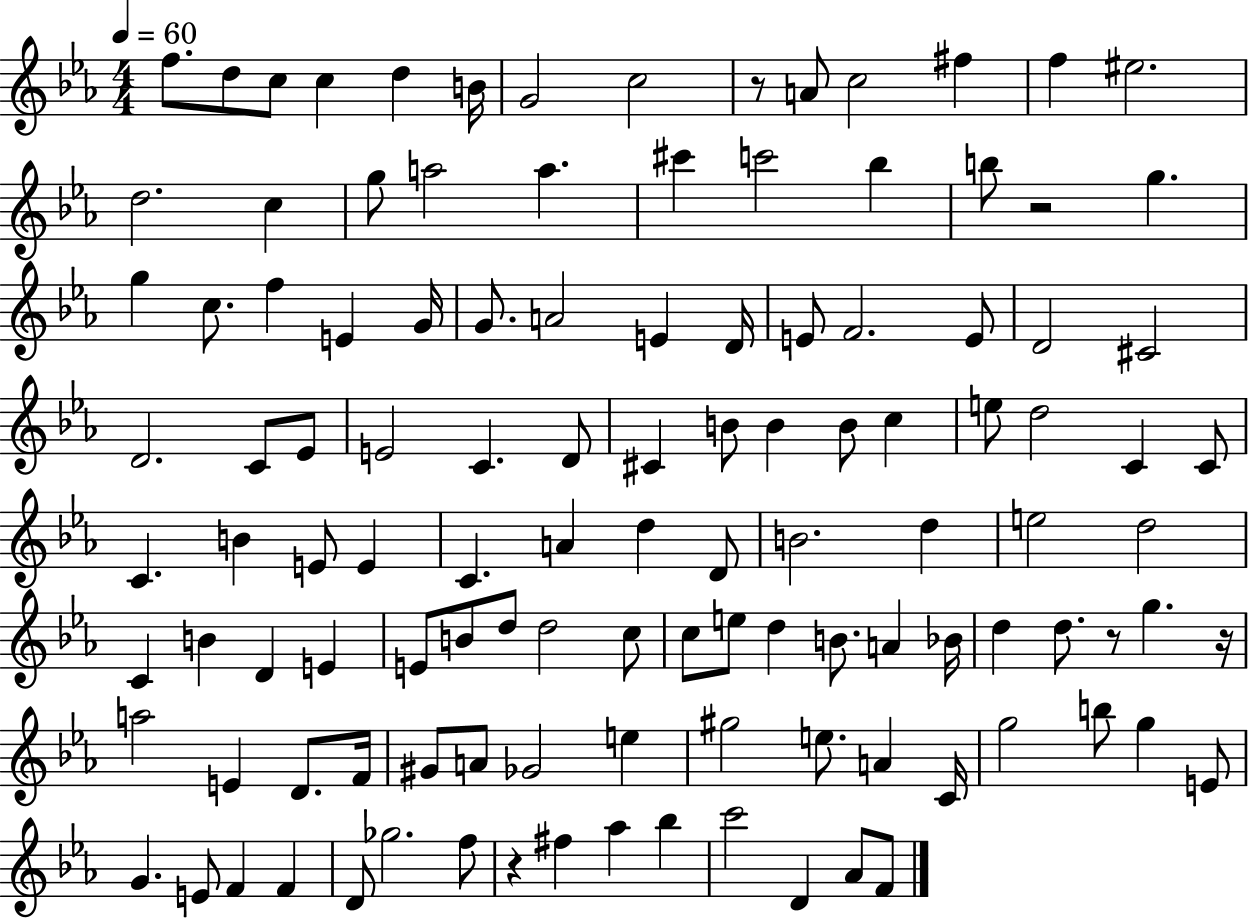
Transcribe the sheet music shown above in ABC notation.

X:1
T:
M:4/4
L:1/8
Q:1/4=60
K:Eb
f3/2 d c c2 d2 =B/2 | G4 c4 | z =A c4 ^f2 | f2 ^e6 |
d6 c2 | g =a4 =a3 | ^c'2 =c'4 b2 | =b z4 g3 |
g2 c3/2 f2 =E2 G/2 | G3/2 =A4 =E2 D/2 | =E F6 =E | D4 ^C4 |
D6 C E | =E4 C3 D | ^C2 =B =B2 =B =c2 | =e d4 C2 C |
C3 =B2 =E =E2 | C3 =A2 d2 D | =B6 d2 | =e4 d4 |
C2 =B2 D2 =E2 | =E =B d d4 c | c =e d2 =B3/2 =A2 _B/2 | d2 d3/2 z g3 z/2 |
=a4 =E2 D3/2 F/2 | ^G =A _G4 =e2 | ^g4 =e3/2 =A2 C/2 | g4 =b g2 =E |
G3 =E F2 F2 | D _g6 f | z2 ^f2 a2 b2 | c'4 D2 A F |]